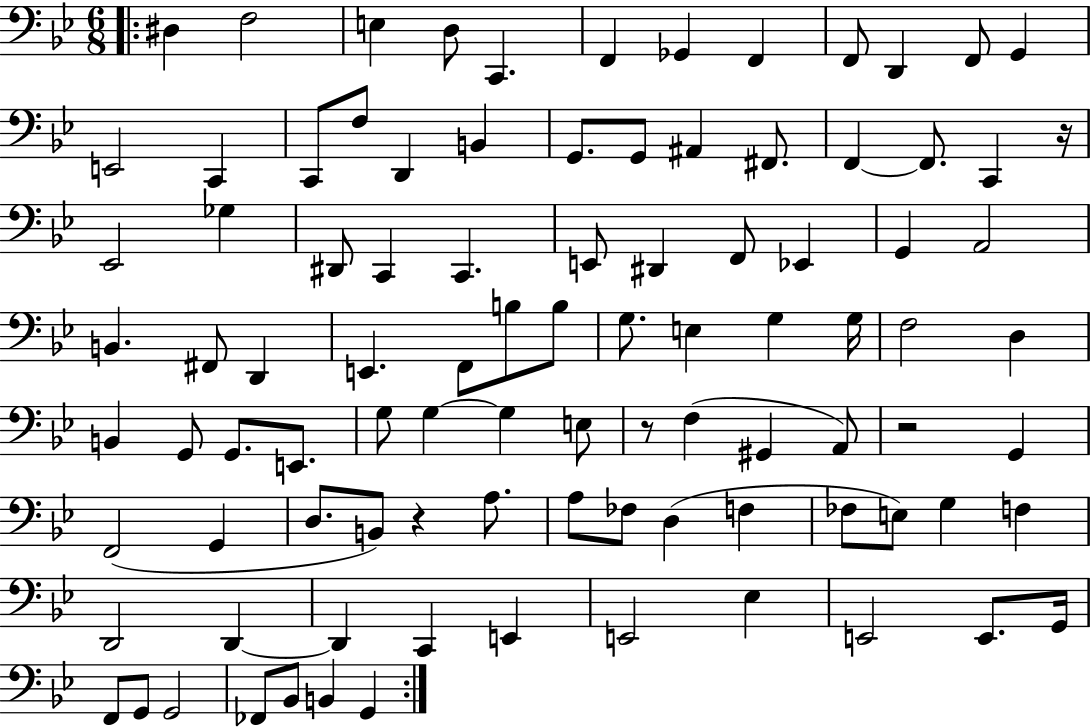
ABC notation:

X:1
T:
M:6/8
L:1/8
K:Bb clef=bass
|: ^D,2 F,4 | =E,2 D, C,,3 | F,,2 _G,,2 F,,2 | F,, D,,2 F,, G,,2 |
=E,,4 C,,2 | C,, F, D,,2 =B,,2 | G,,3/2 G,, ^A,,2 ^F,,3/2 | F,,2- F,,3/2 C,,2 z/2 |
E,,4 _G,2 | ^D,, C,,2 C,,3 | =E,, ^D,,2 F,, _E,,2 | G,,2 A,,4 |
=B,,3 ^F,, D,,2 | =E,,3 F,, =B, =B, | G,3/2 =E,2 G,2 G,/2 | F,4 D,2 |
=B,,2 G,, G,,3/2 =E,,3/2 | G, G,2- G,2 =E, | z (F,2 ^G,,2 A,,) | z4 G,,2 |
(F,,4 G,,2 | D,3/2 =B,,) z2 A,3/2 | A, _F, (D,2 =F,2 | _F, =E,) G,2 =F,2 |
D,,4 D,,2- | D,,2 C,,2 =E,,2 | =E,,4 _E,2 | =E,,4 =E,,3/2 G,,/2 |
F,, G,, G,,4 | _F,, B,, =B,,2 G,,2 :|